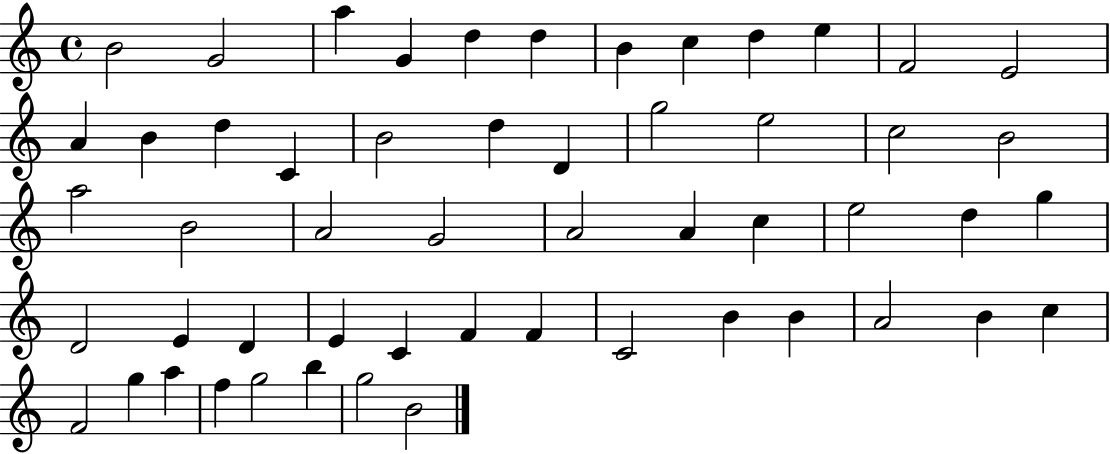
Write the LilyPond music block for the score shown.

{
  \clef treble
  \time 4/4
  \defaultTimeSignature
  \key c \major
  b'2 g'2 | a''4 g'4 d''4 d''4 | b'4 c''4 d''4 e''4 | f'2 e'2 | \break a'4 b'4 d''4 c'4 | b'2 d''4 d'4 | g''2 e''2 | c''2 b'2 | \break a''2 b'2 | a'2 g'2 | a'2 a'4 c''4 | e''2 d''4 g''4 | \break d'2 e'4 d'4 | e'4 c'4 f'4 f'4 | c'2 b'4 b'4 | a'2 b'4 c''4 | \break f'2 g''4 a''4 | f''4 g''2 b''4 | g''2 b'2 | \bar "|."
}